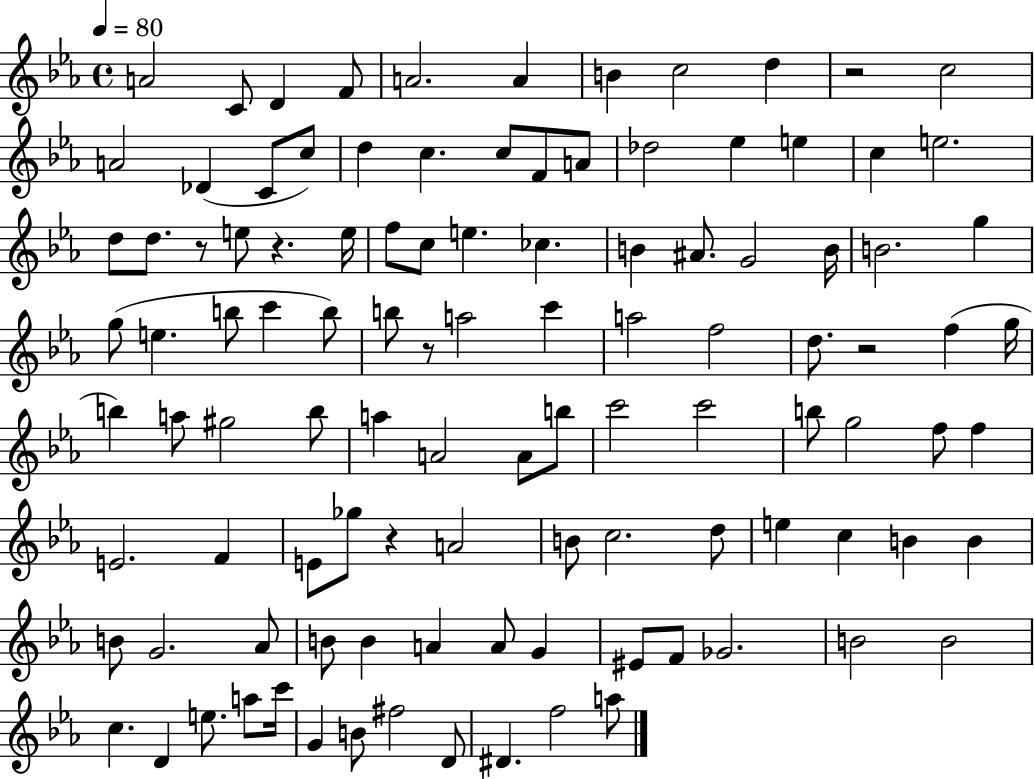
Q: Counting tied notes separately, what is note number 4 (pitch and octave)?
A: F4